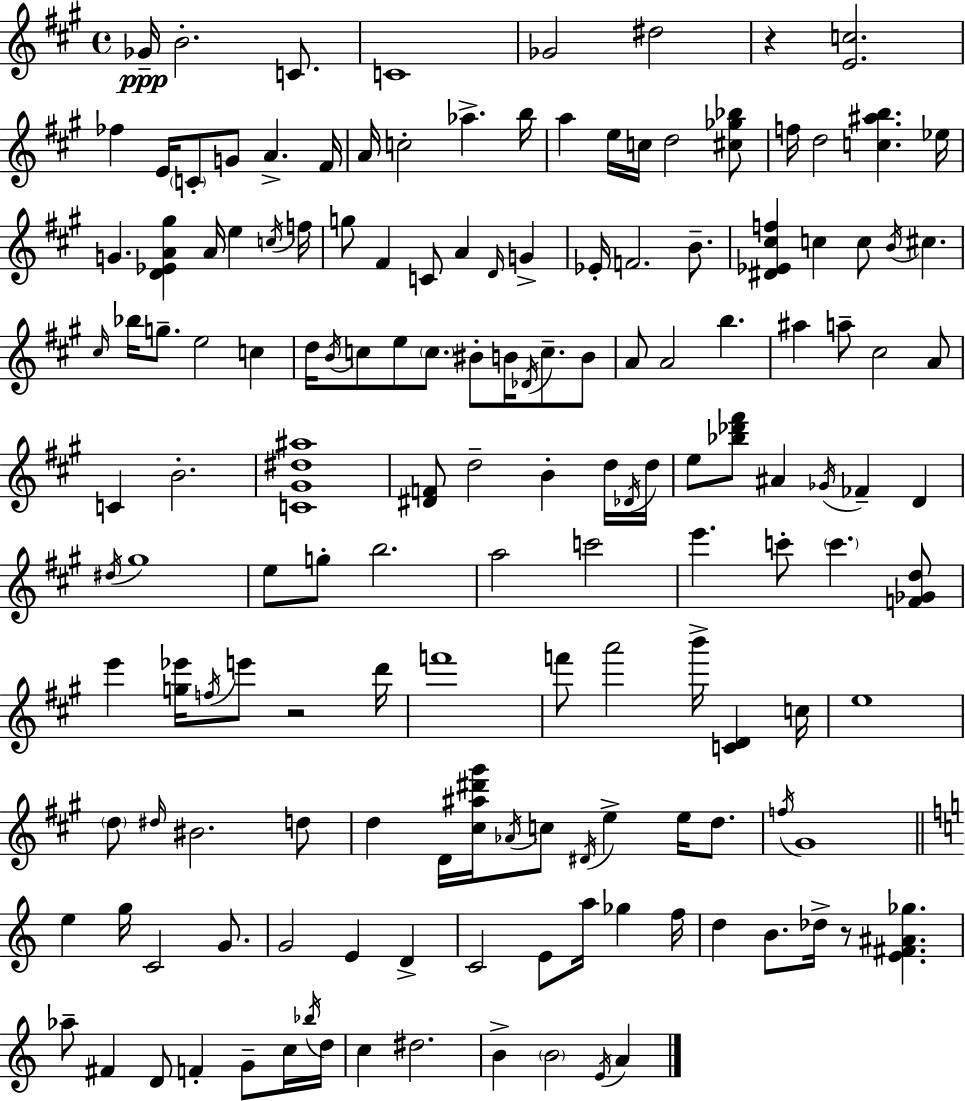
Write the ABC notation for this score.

X:1
T:
M:C
L:1/8
K:A
!ppp!!tenuto!_G/2 .B6 =C3/2 | =C8 | _G4 ^d4 | z2 [E=c]6 |
_f2 E/2 .=C =G !accent!A3 ^F/2 | A/2 .=c4 !accent!_a3 b/2 | a2 e/2 =c/2 d4 [^c_g_b] | =f/2 d4 [=c^ab]3 _e/2 |
=G3 [D_EA^g]2 A/2 =e2 {/=c/2} =f/2 | =g F2 =C A2 {D/2} !accent!=G2 | ._E/2 =F6 !tenuto!B3/2 | [^D_Ec=f]2 =c2 =c {/B/2} ^c3 |
{c/2} _b/2 !tenuto!=g3/2 e4 =c2 | d/2 {/B/2} =c e =c3/2 .^B =B/2 {/_D/2} !tenuto!=c3/2 =B | A A4 b3 | ^a2 !tenuto!=a c4 =A |
=C2 .B6 | [=CG^d^a]8 | [^D=F] !tenuto!=d4 .B2 =d/2 {/_D/2} =d/2 | e [_b_d'f'] ^A2 {/_G/2} !tenuto!_F2 =D2 |
{/^d/2} g8 | e .=g b6 | a4 =c'4 | e'3 .=c' =c'3 [=F_Gd] |
e'2 [=g_e']/2 {/=f/2} =e' z4 d'/2 | =f'8 | =f' a'4 !accent!b'/2 [=CD]2 =c/2 | e8 |
d {^d/2} ^B6 =d | d2 D/2 [c^a^d'g']/2 {/_A/2} =c {/^D/2} !accent!e2 e/2 =d3/2 | {/=f/2} G8 ||
K:C
e2 g/2 C4 G3/2 | G4 E2 !accent!D2 | C4 E a/2 _g2 f/2 | d2 B3/2 !accent!_d/2 z [E^F^A_g]3 |
!tenuto!_a ^F2 D .=F2 !tenuto!G c/2 {/_b/2} d/2 | c2 ^d6 | !accent!B2 B4 {/E/2} A2 |]